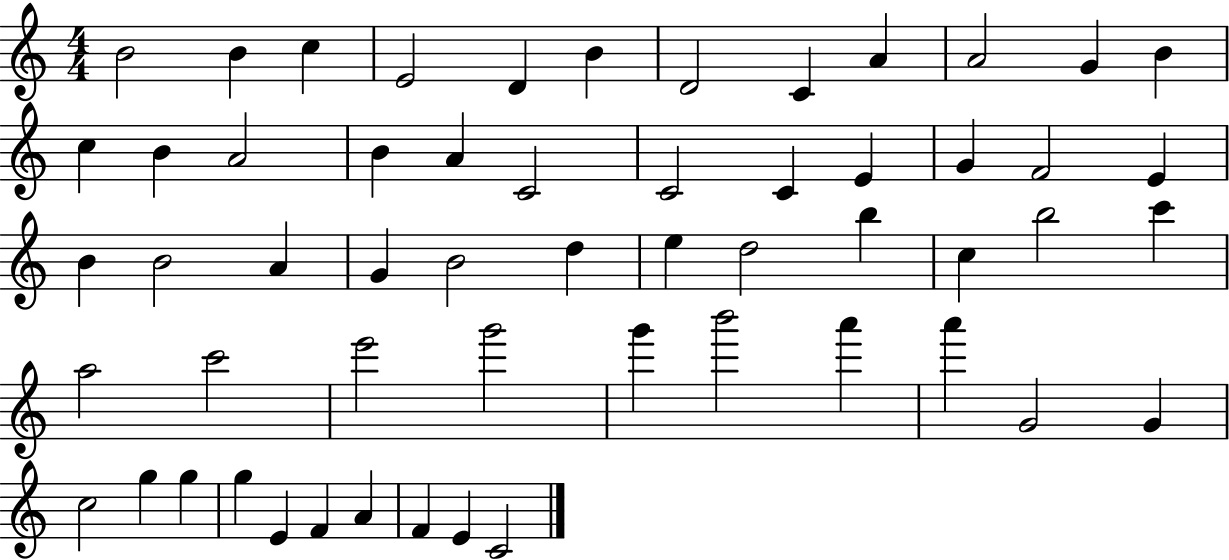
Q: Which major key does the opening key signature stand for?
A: C major